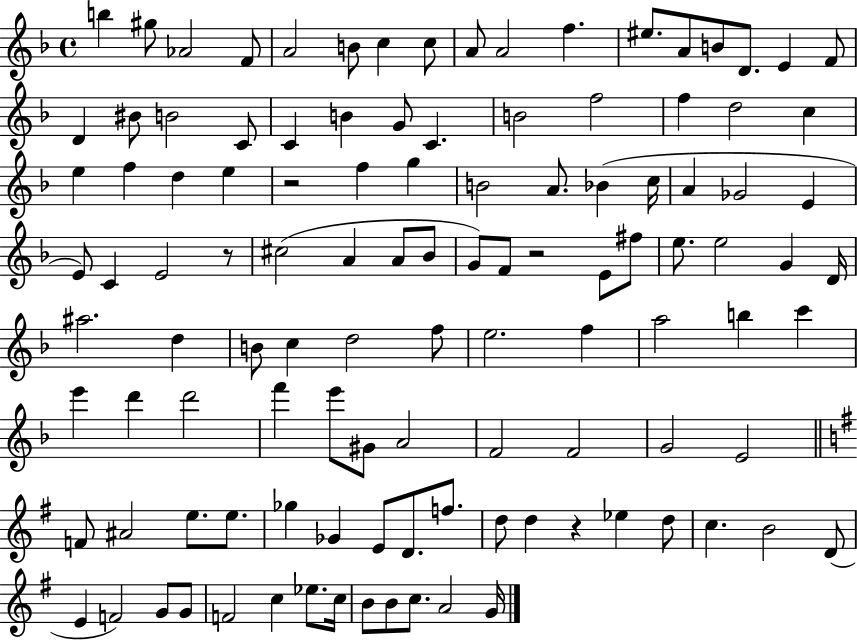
{
  \clef treble
  \time 4/4
  \defaultTimeSignature
  \key f \major
  b''4 gis''8 aes'2 f'8 | a'2 b'8 c''4 c''8 | a'8 a'2 f''4. | eis''8. a'8 b'8 d'8. e'4 f'8 | \break d'4 bis'8 b'2 c'8 | c'4 b'4 g'8 c'4. | b'2 f''2 | f''4 d''2 c''4 | \break e''4 f''4 d''4 e''4 | r2 f''4 g''4 | b'2 a'8. bes'4( c''16 | a'4 ges'2 e'4 | \break e'8) c'4 e'2 r8 | cis''2( a'4 a'8 bes'8 | g'8) f'8 r2 e'8 fis''8 | e''8. e''2 g'4 d'16 | \break ais''2. d''4 | b'8 c''4 d''2 f''8 | e''2. f''4 | a''2 b''4 c'''4 | \break e'''4 d'''4 d'''2 | f'''4 e'''8 gis'8 a'2 | f'2 f'2 | g'2 e'2 | \break \bar "||" \break \key e \minor f'8 ais'2 e''8. e''8. | ges''4 ges'4 e'8 d'8. f''8. | d''8 d''4 r4 ees''4 d''8 | c''4. b'2 d'8( | \break e'4 f'2) g'8 g'8 | f'2 c''4 ees''8. c''16 | b'8 b'8 c''8. a'2 g'16 | \bar "|."
}